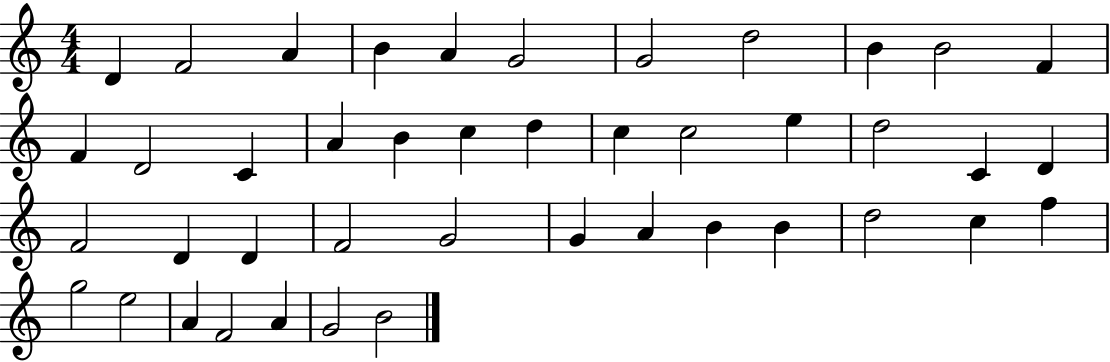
D4/q F4/h A4/q B4/q A4/q G4/h G4/h D5/h B4/q B4/h F4/q F4/q D4/h C4/q A4/q B4/q C5/q D5/q C5/q C5/h E5/q D5/h C4/q D4/q F4/h D4/q D4/q F4/h G4/h G4/q A4/q B4/q B4/q D5/h C5/q F5/q G5/h E5/h A4/q F4/h A4/q G4/h B4/h